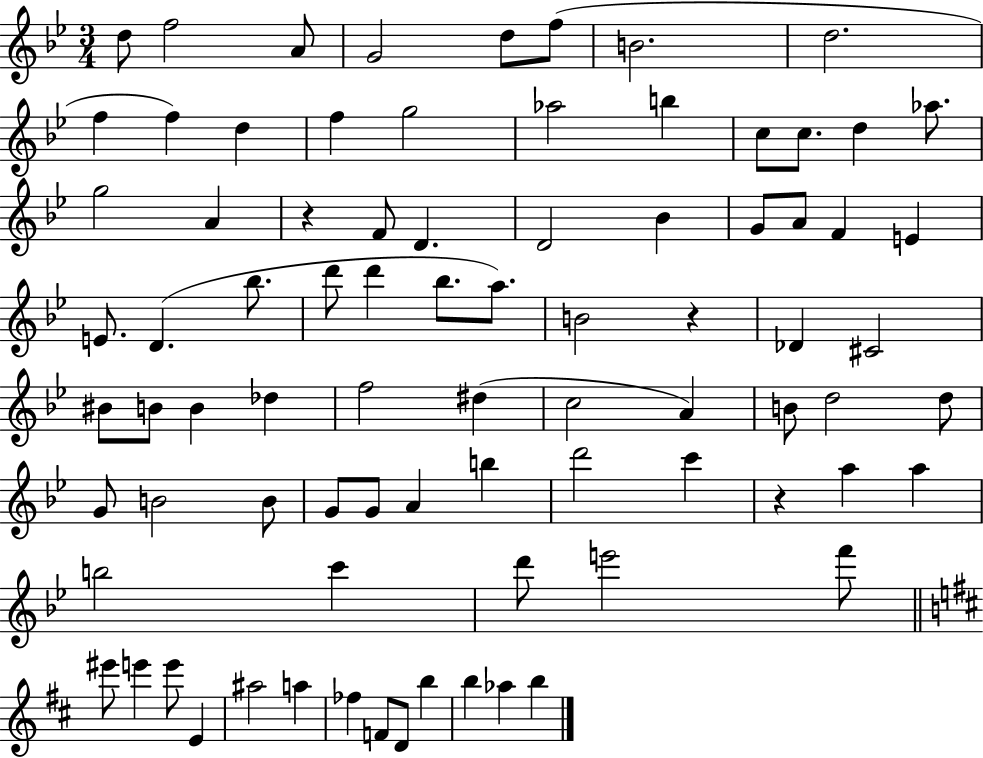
X:1
T:
M:3/4
L:1/8
K:Bb
d f4 A | G4 d (f | =B6 | d6 |
f2 f2) d2 | f2 g4 | _a4 =b2 | c c3/2 d2 _a3/2 |
g4 A2 | z2 F D3 | D4 B2 | G A F2 =E2 |
=E3/2 (D3 b3/2 | d' d'2 b3/2 a3/2) | =B4 z2 | _D2 ^C4 |
^B =B =B2 _d2 | f4 (^d2 | c4 A2) | =B d4 d |
G =B4 =B | G G A2 =b2 | d'4 c'2 | z2 a2 a2 |
=b4 c'2 | d' =e'4 f' ||
K:Bm
^e' =e'2 =e' =E2 | ^a4 =a2 | _f2 =F D b2 | b2 _a2 b2 |]